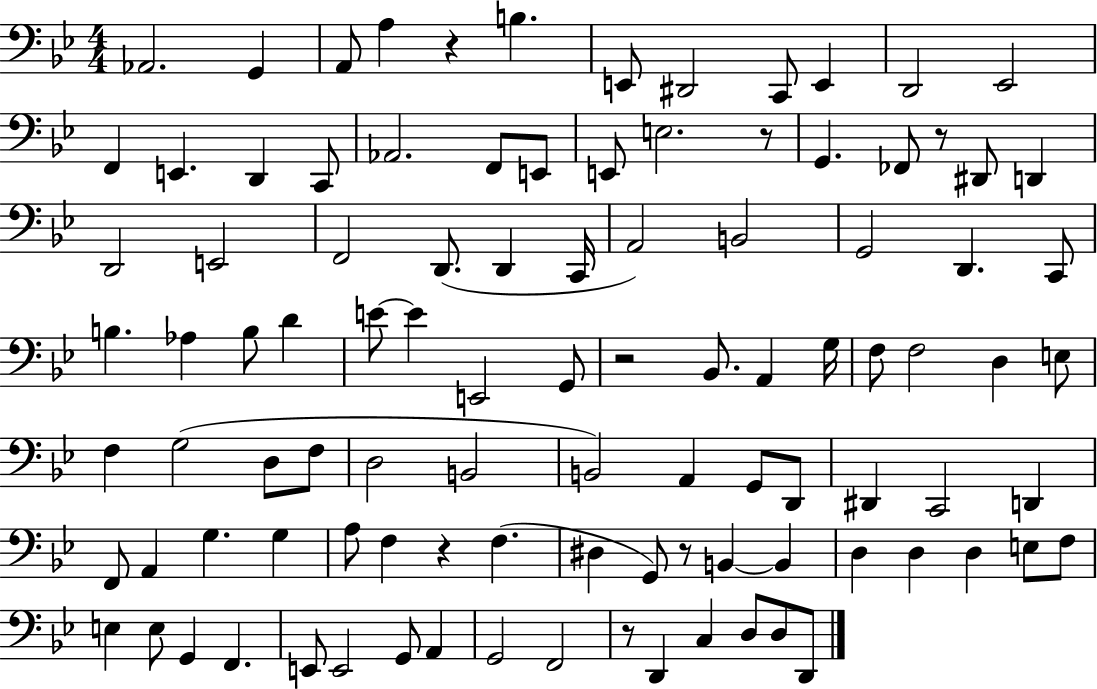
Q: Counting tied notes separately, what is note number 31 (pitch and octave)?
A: A2